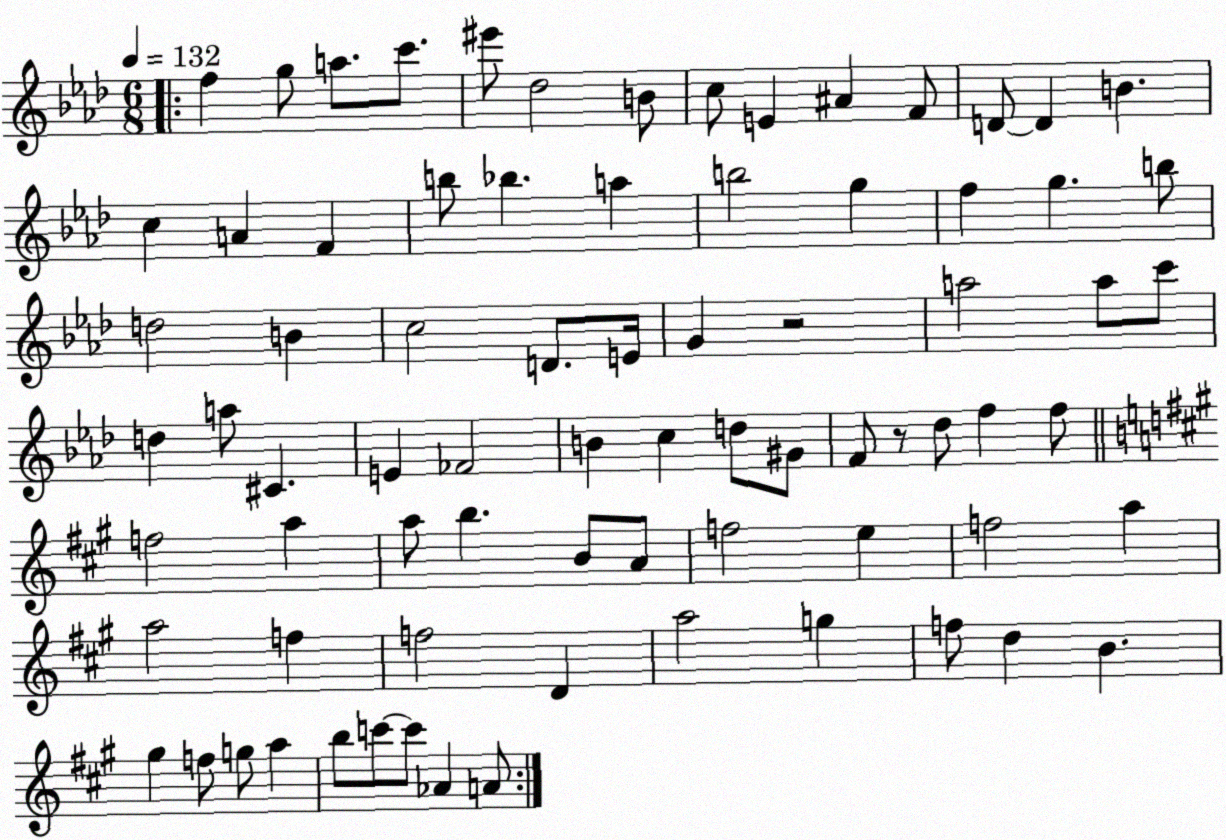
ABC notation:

X:1
T:
M:6/8
L:1/8
Q:1/4=132
K:Ab
|: f2 g =a3/2 c'3/2 | ^e' d4 =B | c =E2 ^A2 F | =D- =D2 =B3 |
c2 =A2 F2 | =b _b3 =a2 | =b4 g2 | f2 g3 =b |
=d4 =B2 | c4 =D3/2 =E/2 | G2 z4 | =a4 =a c' |
=d2 =a ^C3 | =E2 _F4 | =B2 c2 =d ^G | F z d f2 f ||
K:A
=f4 a2 | a b3 B A | =f4 e2 | =f4 a2 |
a4 =f2 | =f4 D2 | a4 =g2 | =f d2 B3 |
g2 =f =g a2 | b =c'- =c' _A2 =A :|